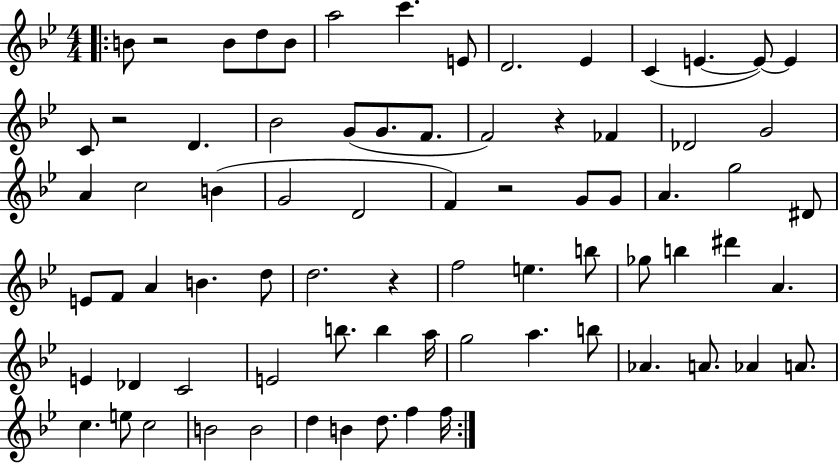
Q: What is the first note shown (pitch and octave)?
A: B4